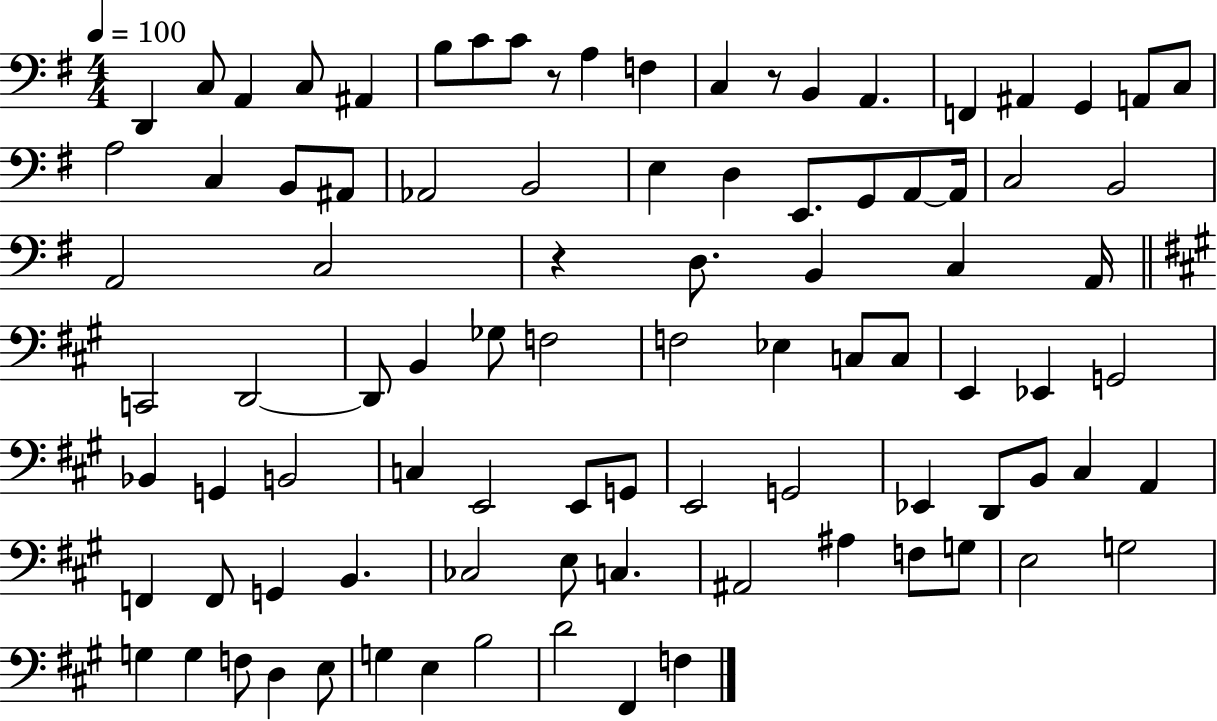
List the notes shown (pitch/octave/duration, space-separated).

D2/q C3/e A2/q C3/e A#2/q B3/e C4/e C4/e R/e A3/q F3/q C3/q R/e B2/q A2/q. F2/q A#2/q G2/q A2/e C3/e A3/h C3/q B2/e A#2/e Ab2/h B2/h E3/q D3/q E2/e. G2/e A2/e A2/s C3/h B2/h A2/h C3/h R/q D3/e. B2/q C3/q A2/s C2/h D2/h D2/e B2/q Gb3/e F3/h F3/h Eb3/q C3/e C3/e E2/q Eb2/q G2/h Bb2/q G2/q B2/h C3/q E2/h E2/e G2/e E2/h G2/h Eb2/q D2/e B2/e C#3/q A2/q F2/q F2/e G2/q B2/q. Cb3/h E3/e C3/q. A#2/h A#3/q F3/e G3/e E3/h G3/h G3/q G3/q F3/e D3/q E3/e G3/q E3/q B3/h D4/h F#2/q F3/q